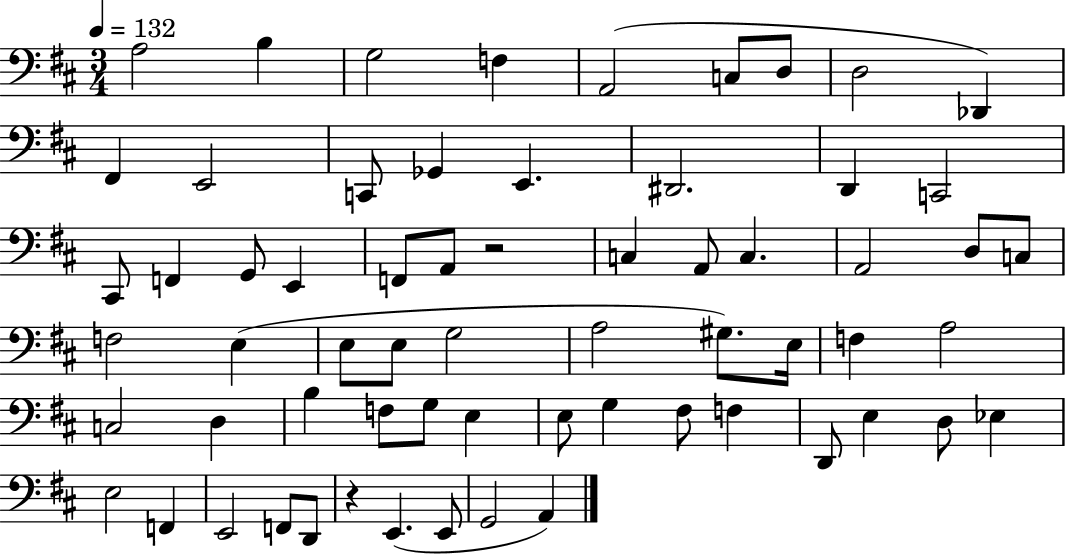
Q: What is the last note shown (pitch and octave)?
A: A2